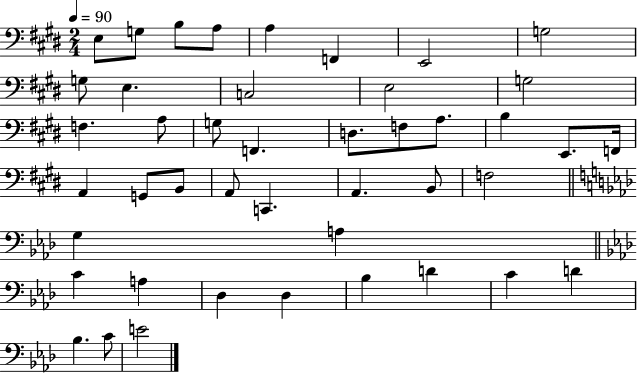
E3/e G3/e B3/e A3/e A3/q F2/q E2/h G3/h G3/e E3/q. C3/h E3/h G3/h F3/q. A3/e G3/e F2/q. D3/e. F3/e A3/e. B3/q E2/e. F2/s A2/q G2/e B2/e A2/e C2/q. A2/q. B2/e F3/h G3/q A3/q C4/q A3/q Db3/q Db3/q Bb3/q D4/q C4/q D4/q Bb3/q. C4/e E4/h